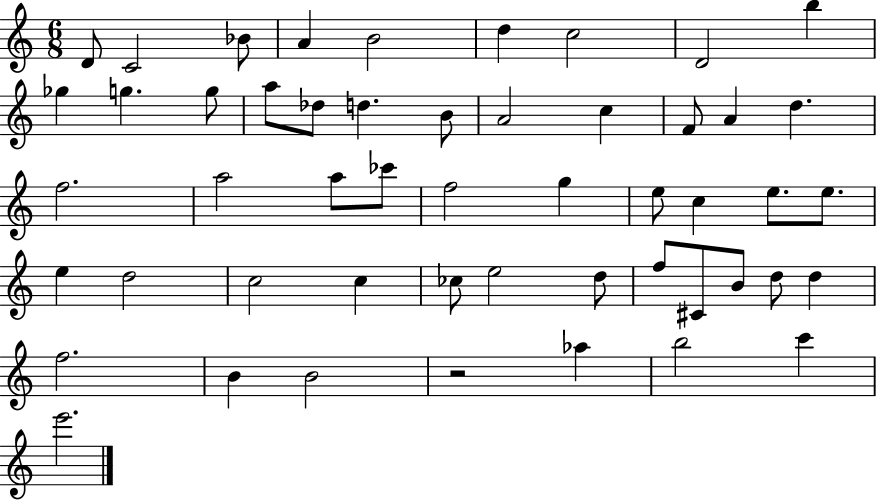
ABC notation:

X:1
T:
M:6/8
L:1/8
K:C
D C4 _B | A2 B4 | d2 c4 | D4 b2 |
_g2 =g3 =g | a _d =d3 B | A4 c2 | F A2 d3 |
f6 | a4 a _c' | f4 g2 | e c2 e3/2 e3/2 |
e2 d4 | c4 c2 | _c e4 d | f ^C B d d2 |
f6 | B2 B4 | z4 _a2 | b4 c'2 |
e'6 |]